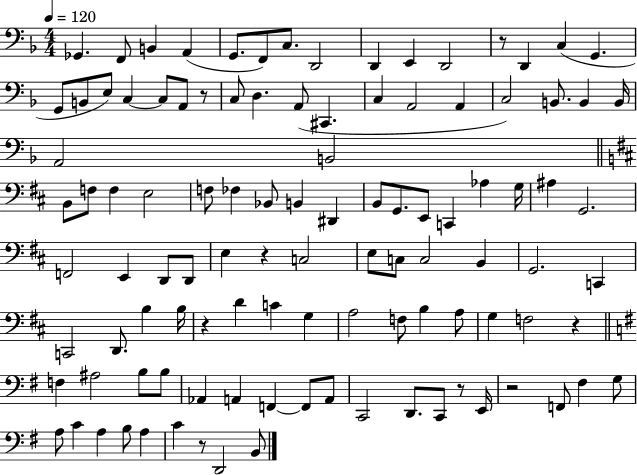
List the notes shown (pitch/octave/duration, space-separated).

Gb2/q. F2/e B2/q A2/q G2/e. F2/e C3/e. D2/h D2/q E2/q D2/h R/e D2/q C3/q G2/q. G2/e B2/e E3/e C3/q C3/e A2/e R/e C3/e D3/q. A2/e C#2/q. C3/q A2/h A2/q C3/h B2/e. B2/q B2/s A2/h B2/h B2/e F3/e F3/q E3/h F3/e Fb3/q Bb2/e B2/q D#2/q B2/e G2/e. E2/e C2/q Ab3/q G3/s A#3/q G2/h. F2/h E2/q D2/e D2/e E3/q R/q C3/h E3/e C3/e C3/h B2/q G2/h. C2/q C2/h D2/e. B3/q B3/s R/q D4/q C4/q G3/q A3/h F3/e B3/q A3/e G3/q F3/h R/q F3/q A#3/h B3/e B3/e Ab2/q A2/q F2/q F2/e A2/e C2/h D2/e. C2/e R/e E2/s R/h F2/e F#3/q G3/e A3/e C4/q A3/q B3/e A3/q C4/q R/e D2/h B2/e